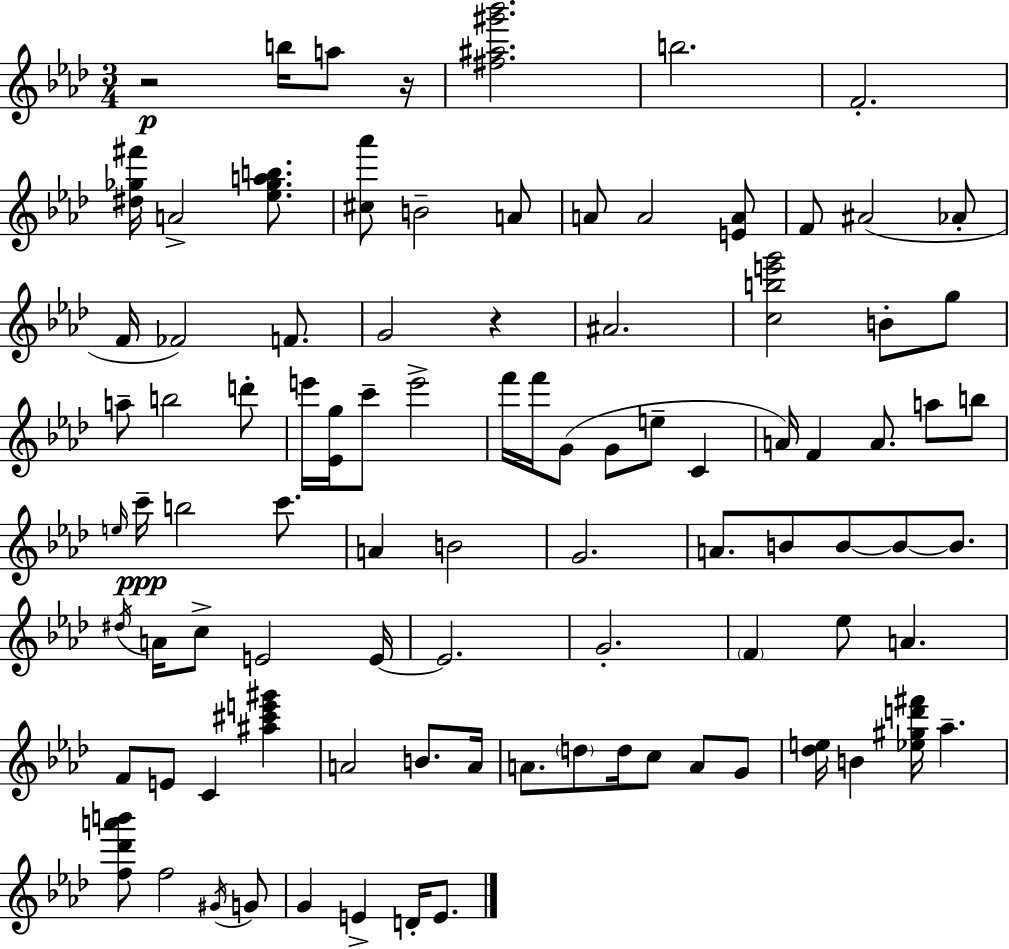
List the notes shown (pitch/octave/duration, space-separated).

R/h B5/s A5/e R/s [F#5,A#5,G#6,Bb6]/h. B5/h. F4/h. [D#5,Gb5,F#6]/s A4/h [Eb5,Gb5,A5,B5]/e. [C#5,Ab6]/e B4/h A4/e A4/e A4/h [E4,A4]/e F4/e A#4/h Ab4/e F4/s Fb4/h F4/e. G4/h R/q A#4/h. [C5,B5,E6,G6]/h B4/e G5/e A5/e B5/h D6/e E6/s [Eb4,G5]/s C6/e E6/h F6/s F6/s G4/e G4/e E5/e C4/q A4/s F4/q A4/e. A5/e B5/e {E5/s} C6/s B5/h C6/e. A4/q B4/h G4/h. A4/e. B4/e B4/e B4/e B4/e. {D#5/s} A4/s C5/e E4/h E4/s E4/h. G4/h. F4/q Eb5/e A4/q. F4/e E4/e C4/q [A#5,C#6,E6,G#6]/q A4/h B4/e. A4/s A4/e. D5/e D5/s C5/e A4/e G4/e [Db5,E5]/s B4/q [Eb5,G#5,D6,F#6]/s Ab5/q. [F5,Db6,A6,B6]/e F5/h {G#4/s} G4/e G4/q E4/q D4/s E4/e.